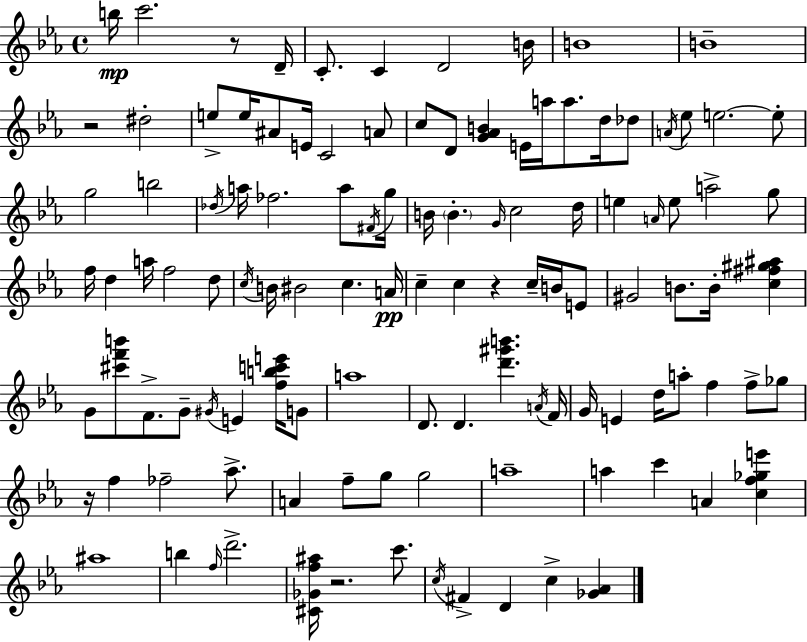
B5/s C6/h. R/e D4/s C4/e. C4/q D4/h B4/s B4/w B4/w R/h D#5/h E5/e E5/s A#4/e E4/s C4/h A4/e C5/e D4/e [G4,Ab4,B4]/q E4/s A5/s A5/e. D5/s Db5/e {A4/s} Eb5/e E5/h. E5/e G5/h B5/h {Db5/s} A5/s Fb5/h. A5/e {F#4/s} G5/s B4/s B4/q. {G4/s} C5/h D5/s E5/q {A4/s} E5/e A5/h G5/e F5/s D5/q A5/s F5/h D5/e {C5/s} B4/s B#4/h C5/q. A4/s C5/q C5/q R/q C5/s B4/s E4/e G#4/h B4/e. B4/s [C5,F#5,G#5,A#5]/q G4/e [C#6,F6,B6]/e F4/e. G4/e {G#4/s} E4/q [F5,B5,C6,E6]/s G4/e A5/w D4/e. D4/q. [D6,G#6,B6]/q. {A4/s} F4/s G4/s E4/q D5/s A5/e F5/q F5/e Gb5/e R/s F5/q Fb5/h Ab5/e. A4/q F5/e G5/e G5/h A5/w A5/q C6/q A4/q [C5,F5,Gb5,E6]/q A#5/w B5/q {F5/s} D6/h. [C#4,Gb4,F5,A#5]/s R/h. C6/e. {C5/s} F#4/q D4/q C5/q [Gb4,Ab4]/q